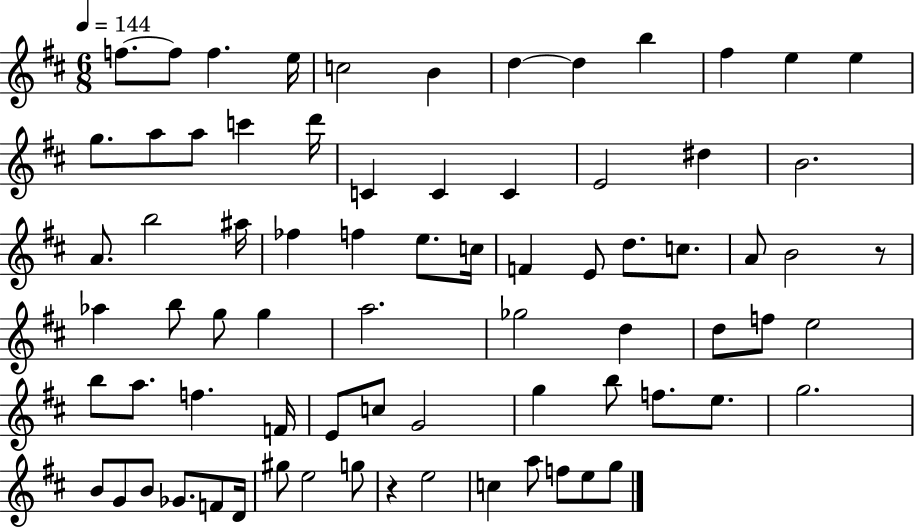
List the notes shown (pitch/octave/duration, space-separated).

F5/e. F5/e F5/q. E5/s C5/h B4/q D5/q D5/q B5/q F#5/q E5/q E5/q G5/e. A5/e A5/e C6/q D6/s C4/q C4/q C4/q E4/h D#5/q B4/h. A4/e. B5/h A#5/s Fb5/q F5/q E5/e. C5/s F4/q E4/e D5/e. C5/e. A4/e B4/h R/e Ab5/q B5/e G5/e G5/q A5/h. Gb5/h D5/q D5/e F5/e E5/h B5/e A5/e. F5/q. F4/s E4/e C5/e G4/h G5/q B5/e F5/e. E5/e. G5/h. B4/e G4/e B4/e Gb4/e. F4/e D4/s G#5/e E5/h G5/e R/q E5/h C5/q A5/e F5/e E5/e G5/e